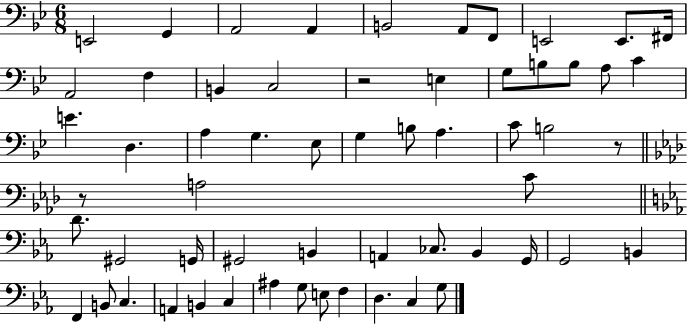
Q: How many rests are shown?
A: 3